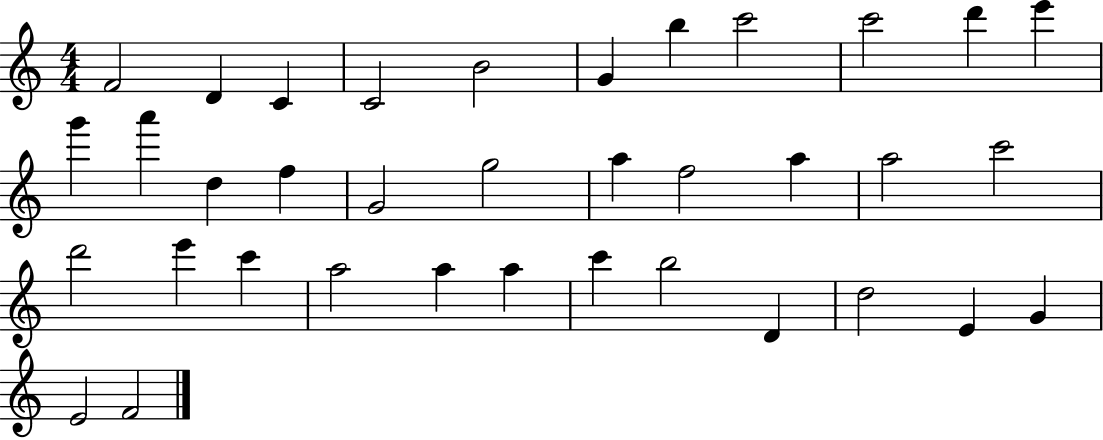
F4/h D4/q C4/q C4/h B4/h G4/q B5/q C6/h C6/h D6/q E6/q G6/q A6/q D5/q F5/q G4/h G5/h A5/q F5/h A5/q A5/h C6/h D6/h E6/q C6/q A5/h A5/q A5/q C6/q B5/h D4/q D5/h E4/q G4/q E4/h F4/h